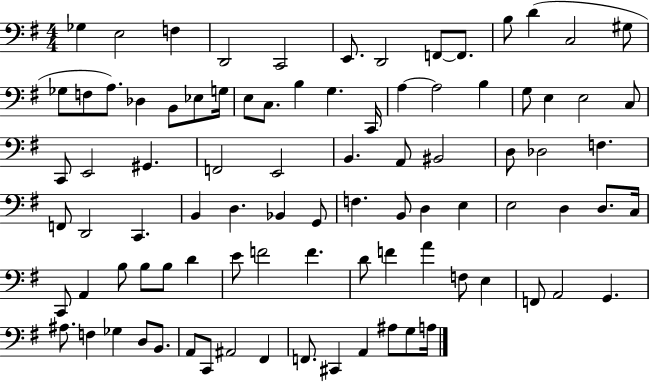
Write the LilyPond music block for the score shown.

{
  \clef bass
  \numericTimeSignature
  \time 4/4
  \key g \major
  ges4 e2 f4 | d,2 c,2 | e,8. d,2 f,8~ f,8. | b8 d'4( c2 gis8 | \break ges8 f8 a8.) des4 b,8 ees8 g16 | e8 c8. b4 g4. c,16 | a4~ a2 b4 | g8 e4 e2 c8 | \break c,8 e,2 gis,4. | f,2 e,2 | b,4. a,8 bis,2 | d8 des2 f4. | \break f,8 d,2 c,4. | b,4 d4. bes,4 g,8 | f4. b,8 d4 e4 | e2 d4 d8. c16 | \break c,8 a,4 b8 b8 b8 d'4 | e'8 f'2 f'4. | d'8 f'4 a'4 f8 e4 | f,8 a,2 g,4. | \break ais8. f4 ges4 d8 b,8. | a,8 c,8 ais,2 fis,4 | f,8. cis,4 a,4 ais8 g8 a16 | \bar "|."
}